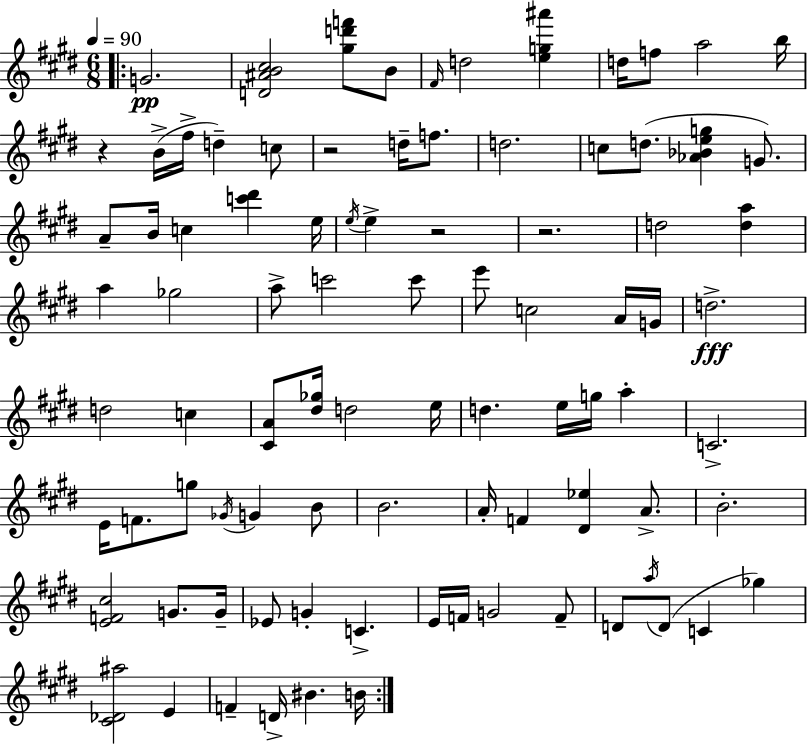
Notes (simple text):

G4/h. [D4,A#4,B4,C#5]/h [G#5,D6,F6]/e B4/e {F#4/s} D5/h [E5,G5,A#6]/q D5/s F5/e A5/h B5/s R/q B4/s F#5/s D5/q C5/e R/h D5/s F5/e. D5/h. C5/e D5/e. [Ab4,Bb4,E5,G5]/q G4/e. A4/e B4/s C5/q [C6,D#6]/q E5/s {E5/s} E5/q R/h R/h. D5/h [D5,A5]/q A5/q Gb5/h A5/e C6/h C6/e E6/e C5/h A4/s G4/s D5/h. D5/h C5/q [C#4,A4]/e [D#5,Gb5]/s D5/h E5/s D5/q. E5/s G5/s A5/q C4/h. E4/s F4/e. G5/e {Gb4/s} G4/q B4/e B4/h. A4/s F4/q [D#4,Eb5]/q A4/e. B4/h. [E4,F4,C#5]/h G4/e. G4/s Eb4/e G4/q C4/q. E4/s F4/s G4/h F4/e D4/e {A5/s} D4/e C4/q Gb5/q [C#4,Db4,A#5]/h E4/q F4/q D4/s B#4/q. B4/s